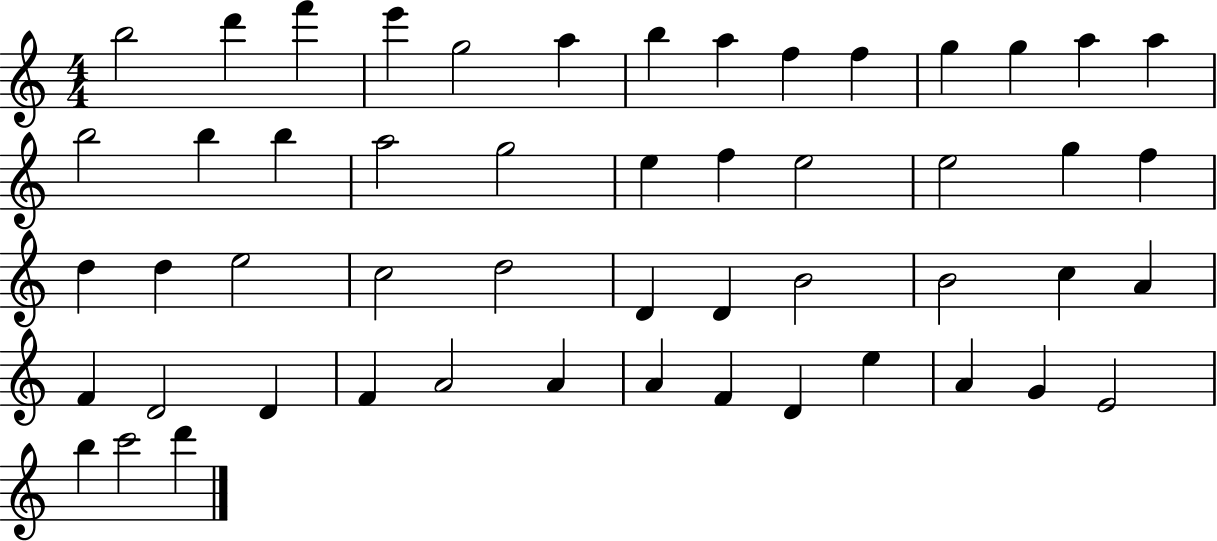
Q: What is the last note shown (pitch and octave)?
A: D6